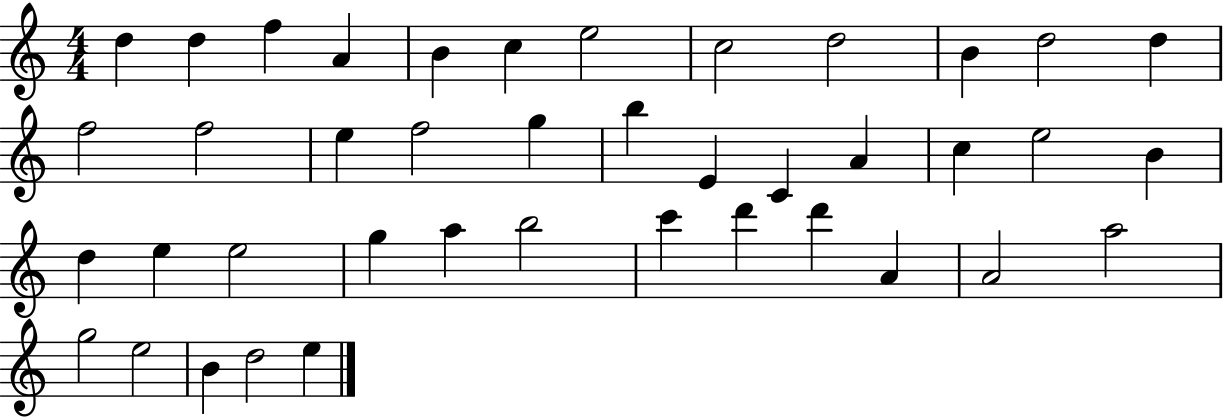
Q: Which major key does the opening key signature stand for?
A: C major